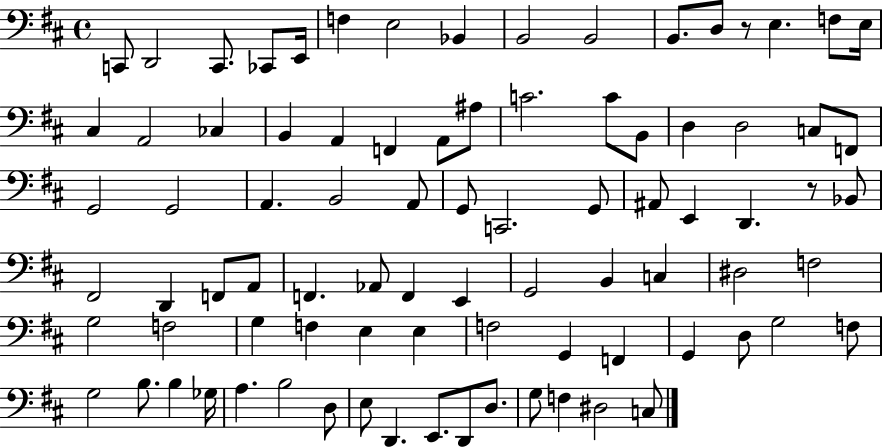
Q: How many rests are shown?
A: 2